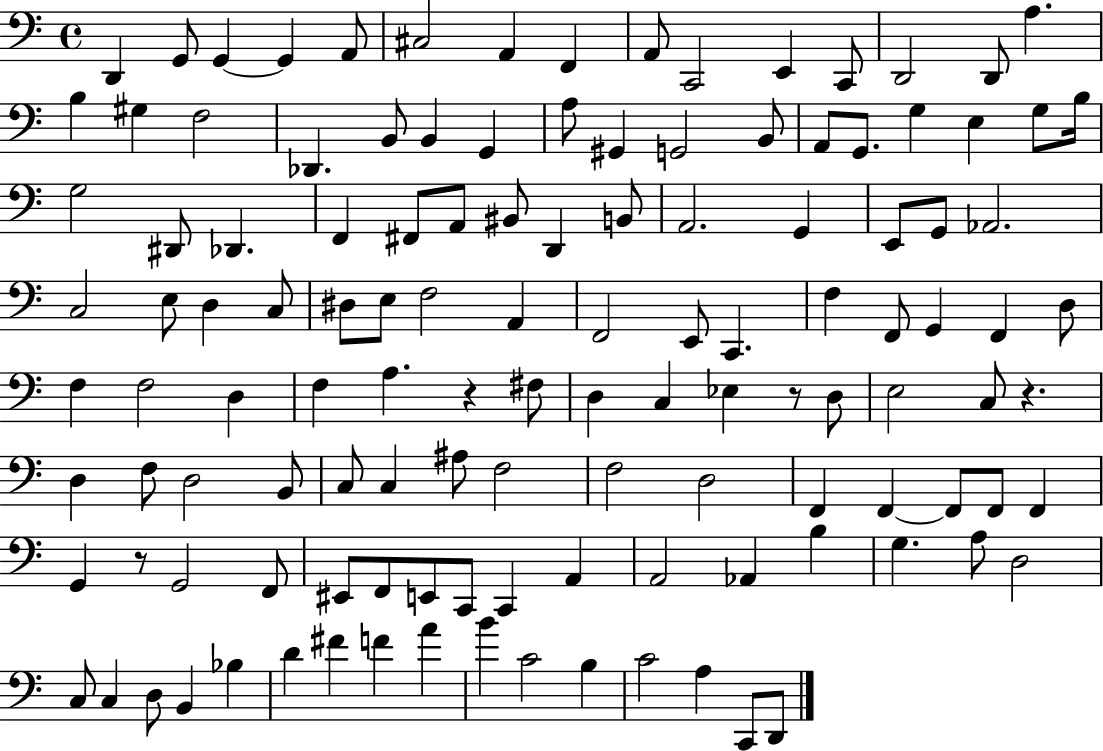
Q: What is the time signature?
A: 4/4